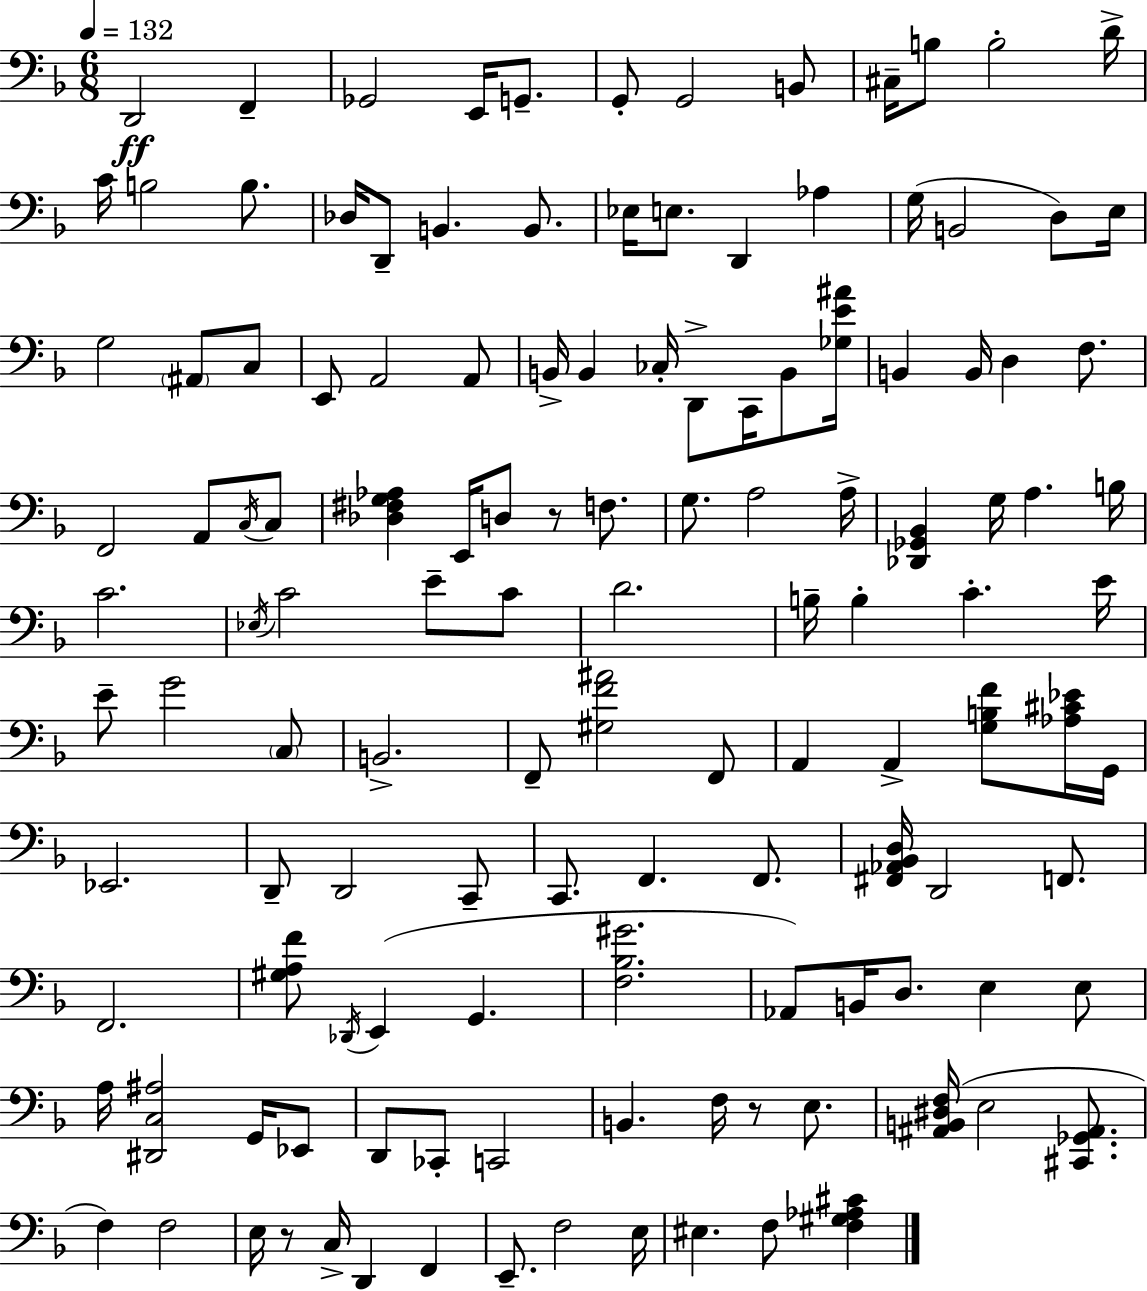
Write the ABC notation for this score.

X:1
T:
M:6/8
L:1/8
Q:1/4=132
K:Dm clef=bass
!ff!D,,4 !tenuto!F,,2 | _G,,4 E,,/2 !tenuto!=G,,3/2 | .G,, G,,4 =B,, | !tenuto!^C,/2 =B, .=B,4 !accent!D/2 |
C/2 =B,4 =B,3/2 | _D,/2 !tenuto!=D,, =B,,3 =B,,3/2 | _E,/2 =E,3/2 D,,2 _A,2 | (G,/2 =B,,4 D,) E,/2 |
G,4 ^A,, C, | E,, A,,4 A,, | !accent!=B,,/2 =B,,2 ._C,/2 !accent!D,, =C,,/2 =B,, [_G,E^A]/2 | =B,,2 =B,,/2 D,2 F,3/2 |
F,,4 A,, {/C,/2} C, | [_D,^F,G,_A,]2 E,,/2 =D, z =F,3/2 | G,3/2 A,4 !accent!A,/2 | [_D,,_G,,B,,]2 =G,/2 A,3 =B,/2 |
C6 | {/_E,/2} C4 !tenuto!=E C | D6 | !tenuto!=B,/2 .=B,2 .C3 E/2 |
!tenuto!E G4 C, | !accent!=B,,6 | !tenuto!F,, [^G,F^A]4 F,, | A,,2 !accent!A,,2 [G,=B,F] [_A,^C_E]/2 G,,/2 |
_E,,6 | !tenuto!D,, D,,4 !tenuto!C,, | C,,3/2 F,,3 F,,3/2 | [^F,,_A,,B,,D,]/2 D,,4 =F,,3/2 |
F,,6 | [^G,A,F] {/_D,,/2} (E,,2 =G,,3 | [F,B,^G]6 | _A,,) =B,,/2 D,3/2 E,2 E, |
A,/2 [^D,,C,^A,]4 G,,/2 _E,, | D,, ._C,, =C,,4 | =B,,3 F,/2 z E,3/2 | ([^A,,=B,,^D,F,]/2 E,4 [^C,,_G,,^A,,]3/2 |
F,2) F,4 | E,/2 z !accent!C,/2 D,,2 F,,2 | !tenuto!E,,3/2 F,4 E,/2 | ^E,3 F, [F,^G,_A,^C]2 |]